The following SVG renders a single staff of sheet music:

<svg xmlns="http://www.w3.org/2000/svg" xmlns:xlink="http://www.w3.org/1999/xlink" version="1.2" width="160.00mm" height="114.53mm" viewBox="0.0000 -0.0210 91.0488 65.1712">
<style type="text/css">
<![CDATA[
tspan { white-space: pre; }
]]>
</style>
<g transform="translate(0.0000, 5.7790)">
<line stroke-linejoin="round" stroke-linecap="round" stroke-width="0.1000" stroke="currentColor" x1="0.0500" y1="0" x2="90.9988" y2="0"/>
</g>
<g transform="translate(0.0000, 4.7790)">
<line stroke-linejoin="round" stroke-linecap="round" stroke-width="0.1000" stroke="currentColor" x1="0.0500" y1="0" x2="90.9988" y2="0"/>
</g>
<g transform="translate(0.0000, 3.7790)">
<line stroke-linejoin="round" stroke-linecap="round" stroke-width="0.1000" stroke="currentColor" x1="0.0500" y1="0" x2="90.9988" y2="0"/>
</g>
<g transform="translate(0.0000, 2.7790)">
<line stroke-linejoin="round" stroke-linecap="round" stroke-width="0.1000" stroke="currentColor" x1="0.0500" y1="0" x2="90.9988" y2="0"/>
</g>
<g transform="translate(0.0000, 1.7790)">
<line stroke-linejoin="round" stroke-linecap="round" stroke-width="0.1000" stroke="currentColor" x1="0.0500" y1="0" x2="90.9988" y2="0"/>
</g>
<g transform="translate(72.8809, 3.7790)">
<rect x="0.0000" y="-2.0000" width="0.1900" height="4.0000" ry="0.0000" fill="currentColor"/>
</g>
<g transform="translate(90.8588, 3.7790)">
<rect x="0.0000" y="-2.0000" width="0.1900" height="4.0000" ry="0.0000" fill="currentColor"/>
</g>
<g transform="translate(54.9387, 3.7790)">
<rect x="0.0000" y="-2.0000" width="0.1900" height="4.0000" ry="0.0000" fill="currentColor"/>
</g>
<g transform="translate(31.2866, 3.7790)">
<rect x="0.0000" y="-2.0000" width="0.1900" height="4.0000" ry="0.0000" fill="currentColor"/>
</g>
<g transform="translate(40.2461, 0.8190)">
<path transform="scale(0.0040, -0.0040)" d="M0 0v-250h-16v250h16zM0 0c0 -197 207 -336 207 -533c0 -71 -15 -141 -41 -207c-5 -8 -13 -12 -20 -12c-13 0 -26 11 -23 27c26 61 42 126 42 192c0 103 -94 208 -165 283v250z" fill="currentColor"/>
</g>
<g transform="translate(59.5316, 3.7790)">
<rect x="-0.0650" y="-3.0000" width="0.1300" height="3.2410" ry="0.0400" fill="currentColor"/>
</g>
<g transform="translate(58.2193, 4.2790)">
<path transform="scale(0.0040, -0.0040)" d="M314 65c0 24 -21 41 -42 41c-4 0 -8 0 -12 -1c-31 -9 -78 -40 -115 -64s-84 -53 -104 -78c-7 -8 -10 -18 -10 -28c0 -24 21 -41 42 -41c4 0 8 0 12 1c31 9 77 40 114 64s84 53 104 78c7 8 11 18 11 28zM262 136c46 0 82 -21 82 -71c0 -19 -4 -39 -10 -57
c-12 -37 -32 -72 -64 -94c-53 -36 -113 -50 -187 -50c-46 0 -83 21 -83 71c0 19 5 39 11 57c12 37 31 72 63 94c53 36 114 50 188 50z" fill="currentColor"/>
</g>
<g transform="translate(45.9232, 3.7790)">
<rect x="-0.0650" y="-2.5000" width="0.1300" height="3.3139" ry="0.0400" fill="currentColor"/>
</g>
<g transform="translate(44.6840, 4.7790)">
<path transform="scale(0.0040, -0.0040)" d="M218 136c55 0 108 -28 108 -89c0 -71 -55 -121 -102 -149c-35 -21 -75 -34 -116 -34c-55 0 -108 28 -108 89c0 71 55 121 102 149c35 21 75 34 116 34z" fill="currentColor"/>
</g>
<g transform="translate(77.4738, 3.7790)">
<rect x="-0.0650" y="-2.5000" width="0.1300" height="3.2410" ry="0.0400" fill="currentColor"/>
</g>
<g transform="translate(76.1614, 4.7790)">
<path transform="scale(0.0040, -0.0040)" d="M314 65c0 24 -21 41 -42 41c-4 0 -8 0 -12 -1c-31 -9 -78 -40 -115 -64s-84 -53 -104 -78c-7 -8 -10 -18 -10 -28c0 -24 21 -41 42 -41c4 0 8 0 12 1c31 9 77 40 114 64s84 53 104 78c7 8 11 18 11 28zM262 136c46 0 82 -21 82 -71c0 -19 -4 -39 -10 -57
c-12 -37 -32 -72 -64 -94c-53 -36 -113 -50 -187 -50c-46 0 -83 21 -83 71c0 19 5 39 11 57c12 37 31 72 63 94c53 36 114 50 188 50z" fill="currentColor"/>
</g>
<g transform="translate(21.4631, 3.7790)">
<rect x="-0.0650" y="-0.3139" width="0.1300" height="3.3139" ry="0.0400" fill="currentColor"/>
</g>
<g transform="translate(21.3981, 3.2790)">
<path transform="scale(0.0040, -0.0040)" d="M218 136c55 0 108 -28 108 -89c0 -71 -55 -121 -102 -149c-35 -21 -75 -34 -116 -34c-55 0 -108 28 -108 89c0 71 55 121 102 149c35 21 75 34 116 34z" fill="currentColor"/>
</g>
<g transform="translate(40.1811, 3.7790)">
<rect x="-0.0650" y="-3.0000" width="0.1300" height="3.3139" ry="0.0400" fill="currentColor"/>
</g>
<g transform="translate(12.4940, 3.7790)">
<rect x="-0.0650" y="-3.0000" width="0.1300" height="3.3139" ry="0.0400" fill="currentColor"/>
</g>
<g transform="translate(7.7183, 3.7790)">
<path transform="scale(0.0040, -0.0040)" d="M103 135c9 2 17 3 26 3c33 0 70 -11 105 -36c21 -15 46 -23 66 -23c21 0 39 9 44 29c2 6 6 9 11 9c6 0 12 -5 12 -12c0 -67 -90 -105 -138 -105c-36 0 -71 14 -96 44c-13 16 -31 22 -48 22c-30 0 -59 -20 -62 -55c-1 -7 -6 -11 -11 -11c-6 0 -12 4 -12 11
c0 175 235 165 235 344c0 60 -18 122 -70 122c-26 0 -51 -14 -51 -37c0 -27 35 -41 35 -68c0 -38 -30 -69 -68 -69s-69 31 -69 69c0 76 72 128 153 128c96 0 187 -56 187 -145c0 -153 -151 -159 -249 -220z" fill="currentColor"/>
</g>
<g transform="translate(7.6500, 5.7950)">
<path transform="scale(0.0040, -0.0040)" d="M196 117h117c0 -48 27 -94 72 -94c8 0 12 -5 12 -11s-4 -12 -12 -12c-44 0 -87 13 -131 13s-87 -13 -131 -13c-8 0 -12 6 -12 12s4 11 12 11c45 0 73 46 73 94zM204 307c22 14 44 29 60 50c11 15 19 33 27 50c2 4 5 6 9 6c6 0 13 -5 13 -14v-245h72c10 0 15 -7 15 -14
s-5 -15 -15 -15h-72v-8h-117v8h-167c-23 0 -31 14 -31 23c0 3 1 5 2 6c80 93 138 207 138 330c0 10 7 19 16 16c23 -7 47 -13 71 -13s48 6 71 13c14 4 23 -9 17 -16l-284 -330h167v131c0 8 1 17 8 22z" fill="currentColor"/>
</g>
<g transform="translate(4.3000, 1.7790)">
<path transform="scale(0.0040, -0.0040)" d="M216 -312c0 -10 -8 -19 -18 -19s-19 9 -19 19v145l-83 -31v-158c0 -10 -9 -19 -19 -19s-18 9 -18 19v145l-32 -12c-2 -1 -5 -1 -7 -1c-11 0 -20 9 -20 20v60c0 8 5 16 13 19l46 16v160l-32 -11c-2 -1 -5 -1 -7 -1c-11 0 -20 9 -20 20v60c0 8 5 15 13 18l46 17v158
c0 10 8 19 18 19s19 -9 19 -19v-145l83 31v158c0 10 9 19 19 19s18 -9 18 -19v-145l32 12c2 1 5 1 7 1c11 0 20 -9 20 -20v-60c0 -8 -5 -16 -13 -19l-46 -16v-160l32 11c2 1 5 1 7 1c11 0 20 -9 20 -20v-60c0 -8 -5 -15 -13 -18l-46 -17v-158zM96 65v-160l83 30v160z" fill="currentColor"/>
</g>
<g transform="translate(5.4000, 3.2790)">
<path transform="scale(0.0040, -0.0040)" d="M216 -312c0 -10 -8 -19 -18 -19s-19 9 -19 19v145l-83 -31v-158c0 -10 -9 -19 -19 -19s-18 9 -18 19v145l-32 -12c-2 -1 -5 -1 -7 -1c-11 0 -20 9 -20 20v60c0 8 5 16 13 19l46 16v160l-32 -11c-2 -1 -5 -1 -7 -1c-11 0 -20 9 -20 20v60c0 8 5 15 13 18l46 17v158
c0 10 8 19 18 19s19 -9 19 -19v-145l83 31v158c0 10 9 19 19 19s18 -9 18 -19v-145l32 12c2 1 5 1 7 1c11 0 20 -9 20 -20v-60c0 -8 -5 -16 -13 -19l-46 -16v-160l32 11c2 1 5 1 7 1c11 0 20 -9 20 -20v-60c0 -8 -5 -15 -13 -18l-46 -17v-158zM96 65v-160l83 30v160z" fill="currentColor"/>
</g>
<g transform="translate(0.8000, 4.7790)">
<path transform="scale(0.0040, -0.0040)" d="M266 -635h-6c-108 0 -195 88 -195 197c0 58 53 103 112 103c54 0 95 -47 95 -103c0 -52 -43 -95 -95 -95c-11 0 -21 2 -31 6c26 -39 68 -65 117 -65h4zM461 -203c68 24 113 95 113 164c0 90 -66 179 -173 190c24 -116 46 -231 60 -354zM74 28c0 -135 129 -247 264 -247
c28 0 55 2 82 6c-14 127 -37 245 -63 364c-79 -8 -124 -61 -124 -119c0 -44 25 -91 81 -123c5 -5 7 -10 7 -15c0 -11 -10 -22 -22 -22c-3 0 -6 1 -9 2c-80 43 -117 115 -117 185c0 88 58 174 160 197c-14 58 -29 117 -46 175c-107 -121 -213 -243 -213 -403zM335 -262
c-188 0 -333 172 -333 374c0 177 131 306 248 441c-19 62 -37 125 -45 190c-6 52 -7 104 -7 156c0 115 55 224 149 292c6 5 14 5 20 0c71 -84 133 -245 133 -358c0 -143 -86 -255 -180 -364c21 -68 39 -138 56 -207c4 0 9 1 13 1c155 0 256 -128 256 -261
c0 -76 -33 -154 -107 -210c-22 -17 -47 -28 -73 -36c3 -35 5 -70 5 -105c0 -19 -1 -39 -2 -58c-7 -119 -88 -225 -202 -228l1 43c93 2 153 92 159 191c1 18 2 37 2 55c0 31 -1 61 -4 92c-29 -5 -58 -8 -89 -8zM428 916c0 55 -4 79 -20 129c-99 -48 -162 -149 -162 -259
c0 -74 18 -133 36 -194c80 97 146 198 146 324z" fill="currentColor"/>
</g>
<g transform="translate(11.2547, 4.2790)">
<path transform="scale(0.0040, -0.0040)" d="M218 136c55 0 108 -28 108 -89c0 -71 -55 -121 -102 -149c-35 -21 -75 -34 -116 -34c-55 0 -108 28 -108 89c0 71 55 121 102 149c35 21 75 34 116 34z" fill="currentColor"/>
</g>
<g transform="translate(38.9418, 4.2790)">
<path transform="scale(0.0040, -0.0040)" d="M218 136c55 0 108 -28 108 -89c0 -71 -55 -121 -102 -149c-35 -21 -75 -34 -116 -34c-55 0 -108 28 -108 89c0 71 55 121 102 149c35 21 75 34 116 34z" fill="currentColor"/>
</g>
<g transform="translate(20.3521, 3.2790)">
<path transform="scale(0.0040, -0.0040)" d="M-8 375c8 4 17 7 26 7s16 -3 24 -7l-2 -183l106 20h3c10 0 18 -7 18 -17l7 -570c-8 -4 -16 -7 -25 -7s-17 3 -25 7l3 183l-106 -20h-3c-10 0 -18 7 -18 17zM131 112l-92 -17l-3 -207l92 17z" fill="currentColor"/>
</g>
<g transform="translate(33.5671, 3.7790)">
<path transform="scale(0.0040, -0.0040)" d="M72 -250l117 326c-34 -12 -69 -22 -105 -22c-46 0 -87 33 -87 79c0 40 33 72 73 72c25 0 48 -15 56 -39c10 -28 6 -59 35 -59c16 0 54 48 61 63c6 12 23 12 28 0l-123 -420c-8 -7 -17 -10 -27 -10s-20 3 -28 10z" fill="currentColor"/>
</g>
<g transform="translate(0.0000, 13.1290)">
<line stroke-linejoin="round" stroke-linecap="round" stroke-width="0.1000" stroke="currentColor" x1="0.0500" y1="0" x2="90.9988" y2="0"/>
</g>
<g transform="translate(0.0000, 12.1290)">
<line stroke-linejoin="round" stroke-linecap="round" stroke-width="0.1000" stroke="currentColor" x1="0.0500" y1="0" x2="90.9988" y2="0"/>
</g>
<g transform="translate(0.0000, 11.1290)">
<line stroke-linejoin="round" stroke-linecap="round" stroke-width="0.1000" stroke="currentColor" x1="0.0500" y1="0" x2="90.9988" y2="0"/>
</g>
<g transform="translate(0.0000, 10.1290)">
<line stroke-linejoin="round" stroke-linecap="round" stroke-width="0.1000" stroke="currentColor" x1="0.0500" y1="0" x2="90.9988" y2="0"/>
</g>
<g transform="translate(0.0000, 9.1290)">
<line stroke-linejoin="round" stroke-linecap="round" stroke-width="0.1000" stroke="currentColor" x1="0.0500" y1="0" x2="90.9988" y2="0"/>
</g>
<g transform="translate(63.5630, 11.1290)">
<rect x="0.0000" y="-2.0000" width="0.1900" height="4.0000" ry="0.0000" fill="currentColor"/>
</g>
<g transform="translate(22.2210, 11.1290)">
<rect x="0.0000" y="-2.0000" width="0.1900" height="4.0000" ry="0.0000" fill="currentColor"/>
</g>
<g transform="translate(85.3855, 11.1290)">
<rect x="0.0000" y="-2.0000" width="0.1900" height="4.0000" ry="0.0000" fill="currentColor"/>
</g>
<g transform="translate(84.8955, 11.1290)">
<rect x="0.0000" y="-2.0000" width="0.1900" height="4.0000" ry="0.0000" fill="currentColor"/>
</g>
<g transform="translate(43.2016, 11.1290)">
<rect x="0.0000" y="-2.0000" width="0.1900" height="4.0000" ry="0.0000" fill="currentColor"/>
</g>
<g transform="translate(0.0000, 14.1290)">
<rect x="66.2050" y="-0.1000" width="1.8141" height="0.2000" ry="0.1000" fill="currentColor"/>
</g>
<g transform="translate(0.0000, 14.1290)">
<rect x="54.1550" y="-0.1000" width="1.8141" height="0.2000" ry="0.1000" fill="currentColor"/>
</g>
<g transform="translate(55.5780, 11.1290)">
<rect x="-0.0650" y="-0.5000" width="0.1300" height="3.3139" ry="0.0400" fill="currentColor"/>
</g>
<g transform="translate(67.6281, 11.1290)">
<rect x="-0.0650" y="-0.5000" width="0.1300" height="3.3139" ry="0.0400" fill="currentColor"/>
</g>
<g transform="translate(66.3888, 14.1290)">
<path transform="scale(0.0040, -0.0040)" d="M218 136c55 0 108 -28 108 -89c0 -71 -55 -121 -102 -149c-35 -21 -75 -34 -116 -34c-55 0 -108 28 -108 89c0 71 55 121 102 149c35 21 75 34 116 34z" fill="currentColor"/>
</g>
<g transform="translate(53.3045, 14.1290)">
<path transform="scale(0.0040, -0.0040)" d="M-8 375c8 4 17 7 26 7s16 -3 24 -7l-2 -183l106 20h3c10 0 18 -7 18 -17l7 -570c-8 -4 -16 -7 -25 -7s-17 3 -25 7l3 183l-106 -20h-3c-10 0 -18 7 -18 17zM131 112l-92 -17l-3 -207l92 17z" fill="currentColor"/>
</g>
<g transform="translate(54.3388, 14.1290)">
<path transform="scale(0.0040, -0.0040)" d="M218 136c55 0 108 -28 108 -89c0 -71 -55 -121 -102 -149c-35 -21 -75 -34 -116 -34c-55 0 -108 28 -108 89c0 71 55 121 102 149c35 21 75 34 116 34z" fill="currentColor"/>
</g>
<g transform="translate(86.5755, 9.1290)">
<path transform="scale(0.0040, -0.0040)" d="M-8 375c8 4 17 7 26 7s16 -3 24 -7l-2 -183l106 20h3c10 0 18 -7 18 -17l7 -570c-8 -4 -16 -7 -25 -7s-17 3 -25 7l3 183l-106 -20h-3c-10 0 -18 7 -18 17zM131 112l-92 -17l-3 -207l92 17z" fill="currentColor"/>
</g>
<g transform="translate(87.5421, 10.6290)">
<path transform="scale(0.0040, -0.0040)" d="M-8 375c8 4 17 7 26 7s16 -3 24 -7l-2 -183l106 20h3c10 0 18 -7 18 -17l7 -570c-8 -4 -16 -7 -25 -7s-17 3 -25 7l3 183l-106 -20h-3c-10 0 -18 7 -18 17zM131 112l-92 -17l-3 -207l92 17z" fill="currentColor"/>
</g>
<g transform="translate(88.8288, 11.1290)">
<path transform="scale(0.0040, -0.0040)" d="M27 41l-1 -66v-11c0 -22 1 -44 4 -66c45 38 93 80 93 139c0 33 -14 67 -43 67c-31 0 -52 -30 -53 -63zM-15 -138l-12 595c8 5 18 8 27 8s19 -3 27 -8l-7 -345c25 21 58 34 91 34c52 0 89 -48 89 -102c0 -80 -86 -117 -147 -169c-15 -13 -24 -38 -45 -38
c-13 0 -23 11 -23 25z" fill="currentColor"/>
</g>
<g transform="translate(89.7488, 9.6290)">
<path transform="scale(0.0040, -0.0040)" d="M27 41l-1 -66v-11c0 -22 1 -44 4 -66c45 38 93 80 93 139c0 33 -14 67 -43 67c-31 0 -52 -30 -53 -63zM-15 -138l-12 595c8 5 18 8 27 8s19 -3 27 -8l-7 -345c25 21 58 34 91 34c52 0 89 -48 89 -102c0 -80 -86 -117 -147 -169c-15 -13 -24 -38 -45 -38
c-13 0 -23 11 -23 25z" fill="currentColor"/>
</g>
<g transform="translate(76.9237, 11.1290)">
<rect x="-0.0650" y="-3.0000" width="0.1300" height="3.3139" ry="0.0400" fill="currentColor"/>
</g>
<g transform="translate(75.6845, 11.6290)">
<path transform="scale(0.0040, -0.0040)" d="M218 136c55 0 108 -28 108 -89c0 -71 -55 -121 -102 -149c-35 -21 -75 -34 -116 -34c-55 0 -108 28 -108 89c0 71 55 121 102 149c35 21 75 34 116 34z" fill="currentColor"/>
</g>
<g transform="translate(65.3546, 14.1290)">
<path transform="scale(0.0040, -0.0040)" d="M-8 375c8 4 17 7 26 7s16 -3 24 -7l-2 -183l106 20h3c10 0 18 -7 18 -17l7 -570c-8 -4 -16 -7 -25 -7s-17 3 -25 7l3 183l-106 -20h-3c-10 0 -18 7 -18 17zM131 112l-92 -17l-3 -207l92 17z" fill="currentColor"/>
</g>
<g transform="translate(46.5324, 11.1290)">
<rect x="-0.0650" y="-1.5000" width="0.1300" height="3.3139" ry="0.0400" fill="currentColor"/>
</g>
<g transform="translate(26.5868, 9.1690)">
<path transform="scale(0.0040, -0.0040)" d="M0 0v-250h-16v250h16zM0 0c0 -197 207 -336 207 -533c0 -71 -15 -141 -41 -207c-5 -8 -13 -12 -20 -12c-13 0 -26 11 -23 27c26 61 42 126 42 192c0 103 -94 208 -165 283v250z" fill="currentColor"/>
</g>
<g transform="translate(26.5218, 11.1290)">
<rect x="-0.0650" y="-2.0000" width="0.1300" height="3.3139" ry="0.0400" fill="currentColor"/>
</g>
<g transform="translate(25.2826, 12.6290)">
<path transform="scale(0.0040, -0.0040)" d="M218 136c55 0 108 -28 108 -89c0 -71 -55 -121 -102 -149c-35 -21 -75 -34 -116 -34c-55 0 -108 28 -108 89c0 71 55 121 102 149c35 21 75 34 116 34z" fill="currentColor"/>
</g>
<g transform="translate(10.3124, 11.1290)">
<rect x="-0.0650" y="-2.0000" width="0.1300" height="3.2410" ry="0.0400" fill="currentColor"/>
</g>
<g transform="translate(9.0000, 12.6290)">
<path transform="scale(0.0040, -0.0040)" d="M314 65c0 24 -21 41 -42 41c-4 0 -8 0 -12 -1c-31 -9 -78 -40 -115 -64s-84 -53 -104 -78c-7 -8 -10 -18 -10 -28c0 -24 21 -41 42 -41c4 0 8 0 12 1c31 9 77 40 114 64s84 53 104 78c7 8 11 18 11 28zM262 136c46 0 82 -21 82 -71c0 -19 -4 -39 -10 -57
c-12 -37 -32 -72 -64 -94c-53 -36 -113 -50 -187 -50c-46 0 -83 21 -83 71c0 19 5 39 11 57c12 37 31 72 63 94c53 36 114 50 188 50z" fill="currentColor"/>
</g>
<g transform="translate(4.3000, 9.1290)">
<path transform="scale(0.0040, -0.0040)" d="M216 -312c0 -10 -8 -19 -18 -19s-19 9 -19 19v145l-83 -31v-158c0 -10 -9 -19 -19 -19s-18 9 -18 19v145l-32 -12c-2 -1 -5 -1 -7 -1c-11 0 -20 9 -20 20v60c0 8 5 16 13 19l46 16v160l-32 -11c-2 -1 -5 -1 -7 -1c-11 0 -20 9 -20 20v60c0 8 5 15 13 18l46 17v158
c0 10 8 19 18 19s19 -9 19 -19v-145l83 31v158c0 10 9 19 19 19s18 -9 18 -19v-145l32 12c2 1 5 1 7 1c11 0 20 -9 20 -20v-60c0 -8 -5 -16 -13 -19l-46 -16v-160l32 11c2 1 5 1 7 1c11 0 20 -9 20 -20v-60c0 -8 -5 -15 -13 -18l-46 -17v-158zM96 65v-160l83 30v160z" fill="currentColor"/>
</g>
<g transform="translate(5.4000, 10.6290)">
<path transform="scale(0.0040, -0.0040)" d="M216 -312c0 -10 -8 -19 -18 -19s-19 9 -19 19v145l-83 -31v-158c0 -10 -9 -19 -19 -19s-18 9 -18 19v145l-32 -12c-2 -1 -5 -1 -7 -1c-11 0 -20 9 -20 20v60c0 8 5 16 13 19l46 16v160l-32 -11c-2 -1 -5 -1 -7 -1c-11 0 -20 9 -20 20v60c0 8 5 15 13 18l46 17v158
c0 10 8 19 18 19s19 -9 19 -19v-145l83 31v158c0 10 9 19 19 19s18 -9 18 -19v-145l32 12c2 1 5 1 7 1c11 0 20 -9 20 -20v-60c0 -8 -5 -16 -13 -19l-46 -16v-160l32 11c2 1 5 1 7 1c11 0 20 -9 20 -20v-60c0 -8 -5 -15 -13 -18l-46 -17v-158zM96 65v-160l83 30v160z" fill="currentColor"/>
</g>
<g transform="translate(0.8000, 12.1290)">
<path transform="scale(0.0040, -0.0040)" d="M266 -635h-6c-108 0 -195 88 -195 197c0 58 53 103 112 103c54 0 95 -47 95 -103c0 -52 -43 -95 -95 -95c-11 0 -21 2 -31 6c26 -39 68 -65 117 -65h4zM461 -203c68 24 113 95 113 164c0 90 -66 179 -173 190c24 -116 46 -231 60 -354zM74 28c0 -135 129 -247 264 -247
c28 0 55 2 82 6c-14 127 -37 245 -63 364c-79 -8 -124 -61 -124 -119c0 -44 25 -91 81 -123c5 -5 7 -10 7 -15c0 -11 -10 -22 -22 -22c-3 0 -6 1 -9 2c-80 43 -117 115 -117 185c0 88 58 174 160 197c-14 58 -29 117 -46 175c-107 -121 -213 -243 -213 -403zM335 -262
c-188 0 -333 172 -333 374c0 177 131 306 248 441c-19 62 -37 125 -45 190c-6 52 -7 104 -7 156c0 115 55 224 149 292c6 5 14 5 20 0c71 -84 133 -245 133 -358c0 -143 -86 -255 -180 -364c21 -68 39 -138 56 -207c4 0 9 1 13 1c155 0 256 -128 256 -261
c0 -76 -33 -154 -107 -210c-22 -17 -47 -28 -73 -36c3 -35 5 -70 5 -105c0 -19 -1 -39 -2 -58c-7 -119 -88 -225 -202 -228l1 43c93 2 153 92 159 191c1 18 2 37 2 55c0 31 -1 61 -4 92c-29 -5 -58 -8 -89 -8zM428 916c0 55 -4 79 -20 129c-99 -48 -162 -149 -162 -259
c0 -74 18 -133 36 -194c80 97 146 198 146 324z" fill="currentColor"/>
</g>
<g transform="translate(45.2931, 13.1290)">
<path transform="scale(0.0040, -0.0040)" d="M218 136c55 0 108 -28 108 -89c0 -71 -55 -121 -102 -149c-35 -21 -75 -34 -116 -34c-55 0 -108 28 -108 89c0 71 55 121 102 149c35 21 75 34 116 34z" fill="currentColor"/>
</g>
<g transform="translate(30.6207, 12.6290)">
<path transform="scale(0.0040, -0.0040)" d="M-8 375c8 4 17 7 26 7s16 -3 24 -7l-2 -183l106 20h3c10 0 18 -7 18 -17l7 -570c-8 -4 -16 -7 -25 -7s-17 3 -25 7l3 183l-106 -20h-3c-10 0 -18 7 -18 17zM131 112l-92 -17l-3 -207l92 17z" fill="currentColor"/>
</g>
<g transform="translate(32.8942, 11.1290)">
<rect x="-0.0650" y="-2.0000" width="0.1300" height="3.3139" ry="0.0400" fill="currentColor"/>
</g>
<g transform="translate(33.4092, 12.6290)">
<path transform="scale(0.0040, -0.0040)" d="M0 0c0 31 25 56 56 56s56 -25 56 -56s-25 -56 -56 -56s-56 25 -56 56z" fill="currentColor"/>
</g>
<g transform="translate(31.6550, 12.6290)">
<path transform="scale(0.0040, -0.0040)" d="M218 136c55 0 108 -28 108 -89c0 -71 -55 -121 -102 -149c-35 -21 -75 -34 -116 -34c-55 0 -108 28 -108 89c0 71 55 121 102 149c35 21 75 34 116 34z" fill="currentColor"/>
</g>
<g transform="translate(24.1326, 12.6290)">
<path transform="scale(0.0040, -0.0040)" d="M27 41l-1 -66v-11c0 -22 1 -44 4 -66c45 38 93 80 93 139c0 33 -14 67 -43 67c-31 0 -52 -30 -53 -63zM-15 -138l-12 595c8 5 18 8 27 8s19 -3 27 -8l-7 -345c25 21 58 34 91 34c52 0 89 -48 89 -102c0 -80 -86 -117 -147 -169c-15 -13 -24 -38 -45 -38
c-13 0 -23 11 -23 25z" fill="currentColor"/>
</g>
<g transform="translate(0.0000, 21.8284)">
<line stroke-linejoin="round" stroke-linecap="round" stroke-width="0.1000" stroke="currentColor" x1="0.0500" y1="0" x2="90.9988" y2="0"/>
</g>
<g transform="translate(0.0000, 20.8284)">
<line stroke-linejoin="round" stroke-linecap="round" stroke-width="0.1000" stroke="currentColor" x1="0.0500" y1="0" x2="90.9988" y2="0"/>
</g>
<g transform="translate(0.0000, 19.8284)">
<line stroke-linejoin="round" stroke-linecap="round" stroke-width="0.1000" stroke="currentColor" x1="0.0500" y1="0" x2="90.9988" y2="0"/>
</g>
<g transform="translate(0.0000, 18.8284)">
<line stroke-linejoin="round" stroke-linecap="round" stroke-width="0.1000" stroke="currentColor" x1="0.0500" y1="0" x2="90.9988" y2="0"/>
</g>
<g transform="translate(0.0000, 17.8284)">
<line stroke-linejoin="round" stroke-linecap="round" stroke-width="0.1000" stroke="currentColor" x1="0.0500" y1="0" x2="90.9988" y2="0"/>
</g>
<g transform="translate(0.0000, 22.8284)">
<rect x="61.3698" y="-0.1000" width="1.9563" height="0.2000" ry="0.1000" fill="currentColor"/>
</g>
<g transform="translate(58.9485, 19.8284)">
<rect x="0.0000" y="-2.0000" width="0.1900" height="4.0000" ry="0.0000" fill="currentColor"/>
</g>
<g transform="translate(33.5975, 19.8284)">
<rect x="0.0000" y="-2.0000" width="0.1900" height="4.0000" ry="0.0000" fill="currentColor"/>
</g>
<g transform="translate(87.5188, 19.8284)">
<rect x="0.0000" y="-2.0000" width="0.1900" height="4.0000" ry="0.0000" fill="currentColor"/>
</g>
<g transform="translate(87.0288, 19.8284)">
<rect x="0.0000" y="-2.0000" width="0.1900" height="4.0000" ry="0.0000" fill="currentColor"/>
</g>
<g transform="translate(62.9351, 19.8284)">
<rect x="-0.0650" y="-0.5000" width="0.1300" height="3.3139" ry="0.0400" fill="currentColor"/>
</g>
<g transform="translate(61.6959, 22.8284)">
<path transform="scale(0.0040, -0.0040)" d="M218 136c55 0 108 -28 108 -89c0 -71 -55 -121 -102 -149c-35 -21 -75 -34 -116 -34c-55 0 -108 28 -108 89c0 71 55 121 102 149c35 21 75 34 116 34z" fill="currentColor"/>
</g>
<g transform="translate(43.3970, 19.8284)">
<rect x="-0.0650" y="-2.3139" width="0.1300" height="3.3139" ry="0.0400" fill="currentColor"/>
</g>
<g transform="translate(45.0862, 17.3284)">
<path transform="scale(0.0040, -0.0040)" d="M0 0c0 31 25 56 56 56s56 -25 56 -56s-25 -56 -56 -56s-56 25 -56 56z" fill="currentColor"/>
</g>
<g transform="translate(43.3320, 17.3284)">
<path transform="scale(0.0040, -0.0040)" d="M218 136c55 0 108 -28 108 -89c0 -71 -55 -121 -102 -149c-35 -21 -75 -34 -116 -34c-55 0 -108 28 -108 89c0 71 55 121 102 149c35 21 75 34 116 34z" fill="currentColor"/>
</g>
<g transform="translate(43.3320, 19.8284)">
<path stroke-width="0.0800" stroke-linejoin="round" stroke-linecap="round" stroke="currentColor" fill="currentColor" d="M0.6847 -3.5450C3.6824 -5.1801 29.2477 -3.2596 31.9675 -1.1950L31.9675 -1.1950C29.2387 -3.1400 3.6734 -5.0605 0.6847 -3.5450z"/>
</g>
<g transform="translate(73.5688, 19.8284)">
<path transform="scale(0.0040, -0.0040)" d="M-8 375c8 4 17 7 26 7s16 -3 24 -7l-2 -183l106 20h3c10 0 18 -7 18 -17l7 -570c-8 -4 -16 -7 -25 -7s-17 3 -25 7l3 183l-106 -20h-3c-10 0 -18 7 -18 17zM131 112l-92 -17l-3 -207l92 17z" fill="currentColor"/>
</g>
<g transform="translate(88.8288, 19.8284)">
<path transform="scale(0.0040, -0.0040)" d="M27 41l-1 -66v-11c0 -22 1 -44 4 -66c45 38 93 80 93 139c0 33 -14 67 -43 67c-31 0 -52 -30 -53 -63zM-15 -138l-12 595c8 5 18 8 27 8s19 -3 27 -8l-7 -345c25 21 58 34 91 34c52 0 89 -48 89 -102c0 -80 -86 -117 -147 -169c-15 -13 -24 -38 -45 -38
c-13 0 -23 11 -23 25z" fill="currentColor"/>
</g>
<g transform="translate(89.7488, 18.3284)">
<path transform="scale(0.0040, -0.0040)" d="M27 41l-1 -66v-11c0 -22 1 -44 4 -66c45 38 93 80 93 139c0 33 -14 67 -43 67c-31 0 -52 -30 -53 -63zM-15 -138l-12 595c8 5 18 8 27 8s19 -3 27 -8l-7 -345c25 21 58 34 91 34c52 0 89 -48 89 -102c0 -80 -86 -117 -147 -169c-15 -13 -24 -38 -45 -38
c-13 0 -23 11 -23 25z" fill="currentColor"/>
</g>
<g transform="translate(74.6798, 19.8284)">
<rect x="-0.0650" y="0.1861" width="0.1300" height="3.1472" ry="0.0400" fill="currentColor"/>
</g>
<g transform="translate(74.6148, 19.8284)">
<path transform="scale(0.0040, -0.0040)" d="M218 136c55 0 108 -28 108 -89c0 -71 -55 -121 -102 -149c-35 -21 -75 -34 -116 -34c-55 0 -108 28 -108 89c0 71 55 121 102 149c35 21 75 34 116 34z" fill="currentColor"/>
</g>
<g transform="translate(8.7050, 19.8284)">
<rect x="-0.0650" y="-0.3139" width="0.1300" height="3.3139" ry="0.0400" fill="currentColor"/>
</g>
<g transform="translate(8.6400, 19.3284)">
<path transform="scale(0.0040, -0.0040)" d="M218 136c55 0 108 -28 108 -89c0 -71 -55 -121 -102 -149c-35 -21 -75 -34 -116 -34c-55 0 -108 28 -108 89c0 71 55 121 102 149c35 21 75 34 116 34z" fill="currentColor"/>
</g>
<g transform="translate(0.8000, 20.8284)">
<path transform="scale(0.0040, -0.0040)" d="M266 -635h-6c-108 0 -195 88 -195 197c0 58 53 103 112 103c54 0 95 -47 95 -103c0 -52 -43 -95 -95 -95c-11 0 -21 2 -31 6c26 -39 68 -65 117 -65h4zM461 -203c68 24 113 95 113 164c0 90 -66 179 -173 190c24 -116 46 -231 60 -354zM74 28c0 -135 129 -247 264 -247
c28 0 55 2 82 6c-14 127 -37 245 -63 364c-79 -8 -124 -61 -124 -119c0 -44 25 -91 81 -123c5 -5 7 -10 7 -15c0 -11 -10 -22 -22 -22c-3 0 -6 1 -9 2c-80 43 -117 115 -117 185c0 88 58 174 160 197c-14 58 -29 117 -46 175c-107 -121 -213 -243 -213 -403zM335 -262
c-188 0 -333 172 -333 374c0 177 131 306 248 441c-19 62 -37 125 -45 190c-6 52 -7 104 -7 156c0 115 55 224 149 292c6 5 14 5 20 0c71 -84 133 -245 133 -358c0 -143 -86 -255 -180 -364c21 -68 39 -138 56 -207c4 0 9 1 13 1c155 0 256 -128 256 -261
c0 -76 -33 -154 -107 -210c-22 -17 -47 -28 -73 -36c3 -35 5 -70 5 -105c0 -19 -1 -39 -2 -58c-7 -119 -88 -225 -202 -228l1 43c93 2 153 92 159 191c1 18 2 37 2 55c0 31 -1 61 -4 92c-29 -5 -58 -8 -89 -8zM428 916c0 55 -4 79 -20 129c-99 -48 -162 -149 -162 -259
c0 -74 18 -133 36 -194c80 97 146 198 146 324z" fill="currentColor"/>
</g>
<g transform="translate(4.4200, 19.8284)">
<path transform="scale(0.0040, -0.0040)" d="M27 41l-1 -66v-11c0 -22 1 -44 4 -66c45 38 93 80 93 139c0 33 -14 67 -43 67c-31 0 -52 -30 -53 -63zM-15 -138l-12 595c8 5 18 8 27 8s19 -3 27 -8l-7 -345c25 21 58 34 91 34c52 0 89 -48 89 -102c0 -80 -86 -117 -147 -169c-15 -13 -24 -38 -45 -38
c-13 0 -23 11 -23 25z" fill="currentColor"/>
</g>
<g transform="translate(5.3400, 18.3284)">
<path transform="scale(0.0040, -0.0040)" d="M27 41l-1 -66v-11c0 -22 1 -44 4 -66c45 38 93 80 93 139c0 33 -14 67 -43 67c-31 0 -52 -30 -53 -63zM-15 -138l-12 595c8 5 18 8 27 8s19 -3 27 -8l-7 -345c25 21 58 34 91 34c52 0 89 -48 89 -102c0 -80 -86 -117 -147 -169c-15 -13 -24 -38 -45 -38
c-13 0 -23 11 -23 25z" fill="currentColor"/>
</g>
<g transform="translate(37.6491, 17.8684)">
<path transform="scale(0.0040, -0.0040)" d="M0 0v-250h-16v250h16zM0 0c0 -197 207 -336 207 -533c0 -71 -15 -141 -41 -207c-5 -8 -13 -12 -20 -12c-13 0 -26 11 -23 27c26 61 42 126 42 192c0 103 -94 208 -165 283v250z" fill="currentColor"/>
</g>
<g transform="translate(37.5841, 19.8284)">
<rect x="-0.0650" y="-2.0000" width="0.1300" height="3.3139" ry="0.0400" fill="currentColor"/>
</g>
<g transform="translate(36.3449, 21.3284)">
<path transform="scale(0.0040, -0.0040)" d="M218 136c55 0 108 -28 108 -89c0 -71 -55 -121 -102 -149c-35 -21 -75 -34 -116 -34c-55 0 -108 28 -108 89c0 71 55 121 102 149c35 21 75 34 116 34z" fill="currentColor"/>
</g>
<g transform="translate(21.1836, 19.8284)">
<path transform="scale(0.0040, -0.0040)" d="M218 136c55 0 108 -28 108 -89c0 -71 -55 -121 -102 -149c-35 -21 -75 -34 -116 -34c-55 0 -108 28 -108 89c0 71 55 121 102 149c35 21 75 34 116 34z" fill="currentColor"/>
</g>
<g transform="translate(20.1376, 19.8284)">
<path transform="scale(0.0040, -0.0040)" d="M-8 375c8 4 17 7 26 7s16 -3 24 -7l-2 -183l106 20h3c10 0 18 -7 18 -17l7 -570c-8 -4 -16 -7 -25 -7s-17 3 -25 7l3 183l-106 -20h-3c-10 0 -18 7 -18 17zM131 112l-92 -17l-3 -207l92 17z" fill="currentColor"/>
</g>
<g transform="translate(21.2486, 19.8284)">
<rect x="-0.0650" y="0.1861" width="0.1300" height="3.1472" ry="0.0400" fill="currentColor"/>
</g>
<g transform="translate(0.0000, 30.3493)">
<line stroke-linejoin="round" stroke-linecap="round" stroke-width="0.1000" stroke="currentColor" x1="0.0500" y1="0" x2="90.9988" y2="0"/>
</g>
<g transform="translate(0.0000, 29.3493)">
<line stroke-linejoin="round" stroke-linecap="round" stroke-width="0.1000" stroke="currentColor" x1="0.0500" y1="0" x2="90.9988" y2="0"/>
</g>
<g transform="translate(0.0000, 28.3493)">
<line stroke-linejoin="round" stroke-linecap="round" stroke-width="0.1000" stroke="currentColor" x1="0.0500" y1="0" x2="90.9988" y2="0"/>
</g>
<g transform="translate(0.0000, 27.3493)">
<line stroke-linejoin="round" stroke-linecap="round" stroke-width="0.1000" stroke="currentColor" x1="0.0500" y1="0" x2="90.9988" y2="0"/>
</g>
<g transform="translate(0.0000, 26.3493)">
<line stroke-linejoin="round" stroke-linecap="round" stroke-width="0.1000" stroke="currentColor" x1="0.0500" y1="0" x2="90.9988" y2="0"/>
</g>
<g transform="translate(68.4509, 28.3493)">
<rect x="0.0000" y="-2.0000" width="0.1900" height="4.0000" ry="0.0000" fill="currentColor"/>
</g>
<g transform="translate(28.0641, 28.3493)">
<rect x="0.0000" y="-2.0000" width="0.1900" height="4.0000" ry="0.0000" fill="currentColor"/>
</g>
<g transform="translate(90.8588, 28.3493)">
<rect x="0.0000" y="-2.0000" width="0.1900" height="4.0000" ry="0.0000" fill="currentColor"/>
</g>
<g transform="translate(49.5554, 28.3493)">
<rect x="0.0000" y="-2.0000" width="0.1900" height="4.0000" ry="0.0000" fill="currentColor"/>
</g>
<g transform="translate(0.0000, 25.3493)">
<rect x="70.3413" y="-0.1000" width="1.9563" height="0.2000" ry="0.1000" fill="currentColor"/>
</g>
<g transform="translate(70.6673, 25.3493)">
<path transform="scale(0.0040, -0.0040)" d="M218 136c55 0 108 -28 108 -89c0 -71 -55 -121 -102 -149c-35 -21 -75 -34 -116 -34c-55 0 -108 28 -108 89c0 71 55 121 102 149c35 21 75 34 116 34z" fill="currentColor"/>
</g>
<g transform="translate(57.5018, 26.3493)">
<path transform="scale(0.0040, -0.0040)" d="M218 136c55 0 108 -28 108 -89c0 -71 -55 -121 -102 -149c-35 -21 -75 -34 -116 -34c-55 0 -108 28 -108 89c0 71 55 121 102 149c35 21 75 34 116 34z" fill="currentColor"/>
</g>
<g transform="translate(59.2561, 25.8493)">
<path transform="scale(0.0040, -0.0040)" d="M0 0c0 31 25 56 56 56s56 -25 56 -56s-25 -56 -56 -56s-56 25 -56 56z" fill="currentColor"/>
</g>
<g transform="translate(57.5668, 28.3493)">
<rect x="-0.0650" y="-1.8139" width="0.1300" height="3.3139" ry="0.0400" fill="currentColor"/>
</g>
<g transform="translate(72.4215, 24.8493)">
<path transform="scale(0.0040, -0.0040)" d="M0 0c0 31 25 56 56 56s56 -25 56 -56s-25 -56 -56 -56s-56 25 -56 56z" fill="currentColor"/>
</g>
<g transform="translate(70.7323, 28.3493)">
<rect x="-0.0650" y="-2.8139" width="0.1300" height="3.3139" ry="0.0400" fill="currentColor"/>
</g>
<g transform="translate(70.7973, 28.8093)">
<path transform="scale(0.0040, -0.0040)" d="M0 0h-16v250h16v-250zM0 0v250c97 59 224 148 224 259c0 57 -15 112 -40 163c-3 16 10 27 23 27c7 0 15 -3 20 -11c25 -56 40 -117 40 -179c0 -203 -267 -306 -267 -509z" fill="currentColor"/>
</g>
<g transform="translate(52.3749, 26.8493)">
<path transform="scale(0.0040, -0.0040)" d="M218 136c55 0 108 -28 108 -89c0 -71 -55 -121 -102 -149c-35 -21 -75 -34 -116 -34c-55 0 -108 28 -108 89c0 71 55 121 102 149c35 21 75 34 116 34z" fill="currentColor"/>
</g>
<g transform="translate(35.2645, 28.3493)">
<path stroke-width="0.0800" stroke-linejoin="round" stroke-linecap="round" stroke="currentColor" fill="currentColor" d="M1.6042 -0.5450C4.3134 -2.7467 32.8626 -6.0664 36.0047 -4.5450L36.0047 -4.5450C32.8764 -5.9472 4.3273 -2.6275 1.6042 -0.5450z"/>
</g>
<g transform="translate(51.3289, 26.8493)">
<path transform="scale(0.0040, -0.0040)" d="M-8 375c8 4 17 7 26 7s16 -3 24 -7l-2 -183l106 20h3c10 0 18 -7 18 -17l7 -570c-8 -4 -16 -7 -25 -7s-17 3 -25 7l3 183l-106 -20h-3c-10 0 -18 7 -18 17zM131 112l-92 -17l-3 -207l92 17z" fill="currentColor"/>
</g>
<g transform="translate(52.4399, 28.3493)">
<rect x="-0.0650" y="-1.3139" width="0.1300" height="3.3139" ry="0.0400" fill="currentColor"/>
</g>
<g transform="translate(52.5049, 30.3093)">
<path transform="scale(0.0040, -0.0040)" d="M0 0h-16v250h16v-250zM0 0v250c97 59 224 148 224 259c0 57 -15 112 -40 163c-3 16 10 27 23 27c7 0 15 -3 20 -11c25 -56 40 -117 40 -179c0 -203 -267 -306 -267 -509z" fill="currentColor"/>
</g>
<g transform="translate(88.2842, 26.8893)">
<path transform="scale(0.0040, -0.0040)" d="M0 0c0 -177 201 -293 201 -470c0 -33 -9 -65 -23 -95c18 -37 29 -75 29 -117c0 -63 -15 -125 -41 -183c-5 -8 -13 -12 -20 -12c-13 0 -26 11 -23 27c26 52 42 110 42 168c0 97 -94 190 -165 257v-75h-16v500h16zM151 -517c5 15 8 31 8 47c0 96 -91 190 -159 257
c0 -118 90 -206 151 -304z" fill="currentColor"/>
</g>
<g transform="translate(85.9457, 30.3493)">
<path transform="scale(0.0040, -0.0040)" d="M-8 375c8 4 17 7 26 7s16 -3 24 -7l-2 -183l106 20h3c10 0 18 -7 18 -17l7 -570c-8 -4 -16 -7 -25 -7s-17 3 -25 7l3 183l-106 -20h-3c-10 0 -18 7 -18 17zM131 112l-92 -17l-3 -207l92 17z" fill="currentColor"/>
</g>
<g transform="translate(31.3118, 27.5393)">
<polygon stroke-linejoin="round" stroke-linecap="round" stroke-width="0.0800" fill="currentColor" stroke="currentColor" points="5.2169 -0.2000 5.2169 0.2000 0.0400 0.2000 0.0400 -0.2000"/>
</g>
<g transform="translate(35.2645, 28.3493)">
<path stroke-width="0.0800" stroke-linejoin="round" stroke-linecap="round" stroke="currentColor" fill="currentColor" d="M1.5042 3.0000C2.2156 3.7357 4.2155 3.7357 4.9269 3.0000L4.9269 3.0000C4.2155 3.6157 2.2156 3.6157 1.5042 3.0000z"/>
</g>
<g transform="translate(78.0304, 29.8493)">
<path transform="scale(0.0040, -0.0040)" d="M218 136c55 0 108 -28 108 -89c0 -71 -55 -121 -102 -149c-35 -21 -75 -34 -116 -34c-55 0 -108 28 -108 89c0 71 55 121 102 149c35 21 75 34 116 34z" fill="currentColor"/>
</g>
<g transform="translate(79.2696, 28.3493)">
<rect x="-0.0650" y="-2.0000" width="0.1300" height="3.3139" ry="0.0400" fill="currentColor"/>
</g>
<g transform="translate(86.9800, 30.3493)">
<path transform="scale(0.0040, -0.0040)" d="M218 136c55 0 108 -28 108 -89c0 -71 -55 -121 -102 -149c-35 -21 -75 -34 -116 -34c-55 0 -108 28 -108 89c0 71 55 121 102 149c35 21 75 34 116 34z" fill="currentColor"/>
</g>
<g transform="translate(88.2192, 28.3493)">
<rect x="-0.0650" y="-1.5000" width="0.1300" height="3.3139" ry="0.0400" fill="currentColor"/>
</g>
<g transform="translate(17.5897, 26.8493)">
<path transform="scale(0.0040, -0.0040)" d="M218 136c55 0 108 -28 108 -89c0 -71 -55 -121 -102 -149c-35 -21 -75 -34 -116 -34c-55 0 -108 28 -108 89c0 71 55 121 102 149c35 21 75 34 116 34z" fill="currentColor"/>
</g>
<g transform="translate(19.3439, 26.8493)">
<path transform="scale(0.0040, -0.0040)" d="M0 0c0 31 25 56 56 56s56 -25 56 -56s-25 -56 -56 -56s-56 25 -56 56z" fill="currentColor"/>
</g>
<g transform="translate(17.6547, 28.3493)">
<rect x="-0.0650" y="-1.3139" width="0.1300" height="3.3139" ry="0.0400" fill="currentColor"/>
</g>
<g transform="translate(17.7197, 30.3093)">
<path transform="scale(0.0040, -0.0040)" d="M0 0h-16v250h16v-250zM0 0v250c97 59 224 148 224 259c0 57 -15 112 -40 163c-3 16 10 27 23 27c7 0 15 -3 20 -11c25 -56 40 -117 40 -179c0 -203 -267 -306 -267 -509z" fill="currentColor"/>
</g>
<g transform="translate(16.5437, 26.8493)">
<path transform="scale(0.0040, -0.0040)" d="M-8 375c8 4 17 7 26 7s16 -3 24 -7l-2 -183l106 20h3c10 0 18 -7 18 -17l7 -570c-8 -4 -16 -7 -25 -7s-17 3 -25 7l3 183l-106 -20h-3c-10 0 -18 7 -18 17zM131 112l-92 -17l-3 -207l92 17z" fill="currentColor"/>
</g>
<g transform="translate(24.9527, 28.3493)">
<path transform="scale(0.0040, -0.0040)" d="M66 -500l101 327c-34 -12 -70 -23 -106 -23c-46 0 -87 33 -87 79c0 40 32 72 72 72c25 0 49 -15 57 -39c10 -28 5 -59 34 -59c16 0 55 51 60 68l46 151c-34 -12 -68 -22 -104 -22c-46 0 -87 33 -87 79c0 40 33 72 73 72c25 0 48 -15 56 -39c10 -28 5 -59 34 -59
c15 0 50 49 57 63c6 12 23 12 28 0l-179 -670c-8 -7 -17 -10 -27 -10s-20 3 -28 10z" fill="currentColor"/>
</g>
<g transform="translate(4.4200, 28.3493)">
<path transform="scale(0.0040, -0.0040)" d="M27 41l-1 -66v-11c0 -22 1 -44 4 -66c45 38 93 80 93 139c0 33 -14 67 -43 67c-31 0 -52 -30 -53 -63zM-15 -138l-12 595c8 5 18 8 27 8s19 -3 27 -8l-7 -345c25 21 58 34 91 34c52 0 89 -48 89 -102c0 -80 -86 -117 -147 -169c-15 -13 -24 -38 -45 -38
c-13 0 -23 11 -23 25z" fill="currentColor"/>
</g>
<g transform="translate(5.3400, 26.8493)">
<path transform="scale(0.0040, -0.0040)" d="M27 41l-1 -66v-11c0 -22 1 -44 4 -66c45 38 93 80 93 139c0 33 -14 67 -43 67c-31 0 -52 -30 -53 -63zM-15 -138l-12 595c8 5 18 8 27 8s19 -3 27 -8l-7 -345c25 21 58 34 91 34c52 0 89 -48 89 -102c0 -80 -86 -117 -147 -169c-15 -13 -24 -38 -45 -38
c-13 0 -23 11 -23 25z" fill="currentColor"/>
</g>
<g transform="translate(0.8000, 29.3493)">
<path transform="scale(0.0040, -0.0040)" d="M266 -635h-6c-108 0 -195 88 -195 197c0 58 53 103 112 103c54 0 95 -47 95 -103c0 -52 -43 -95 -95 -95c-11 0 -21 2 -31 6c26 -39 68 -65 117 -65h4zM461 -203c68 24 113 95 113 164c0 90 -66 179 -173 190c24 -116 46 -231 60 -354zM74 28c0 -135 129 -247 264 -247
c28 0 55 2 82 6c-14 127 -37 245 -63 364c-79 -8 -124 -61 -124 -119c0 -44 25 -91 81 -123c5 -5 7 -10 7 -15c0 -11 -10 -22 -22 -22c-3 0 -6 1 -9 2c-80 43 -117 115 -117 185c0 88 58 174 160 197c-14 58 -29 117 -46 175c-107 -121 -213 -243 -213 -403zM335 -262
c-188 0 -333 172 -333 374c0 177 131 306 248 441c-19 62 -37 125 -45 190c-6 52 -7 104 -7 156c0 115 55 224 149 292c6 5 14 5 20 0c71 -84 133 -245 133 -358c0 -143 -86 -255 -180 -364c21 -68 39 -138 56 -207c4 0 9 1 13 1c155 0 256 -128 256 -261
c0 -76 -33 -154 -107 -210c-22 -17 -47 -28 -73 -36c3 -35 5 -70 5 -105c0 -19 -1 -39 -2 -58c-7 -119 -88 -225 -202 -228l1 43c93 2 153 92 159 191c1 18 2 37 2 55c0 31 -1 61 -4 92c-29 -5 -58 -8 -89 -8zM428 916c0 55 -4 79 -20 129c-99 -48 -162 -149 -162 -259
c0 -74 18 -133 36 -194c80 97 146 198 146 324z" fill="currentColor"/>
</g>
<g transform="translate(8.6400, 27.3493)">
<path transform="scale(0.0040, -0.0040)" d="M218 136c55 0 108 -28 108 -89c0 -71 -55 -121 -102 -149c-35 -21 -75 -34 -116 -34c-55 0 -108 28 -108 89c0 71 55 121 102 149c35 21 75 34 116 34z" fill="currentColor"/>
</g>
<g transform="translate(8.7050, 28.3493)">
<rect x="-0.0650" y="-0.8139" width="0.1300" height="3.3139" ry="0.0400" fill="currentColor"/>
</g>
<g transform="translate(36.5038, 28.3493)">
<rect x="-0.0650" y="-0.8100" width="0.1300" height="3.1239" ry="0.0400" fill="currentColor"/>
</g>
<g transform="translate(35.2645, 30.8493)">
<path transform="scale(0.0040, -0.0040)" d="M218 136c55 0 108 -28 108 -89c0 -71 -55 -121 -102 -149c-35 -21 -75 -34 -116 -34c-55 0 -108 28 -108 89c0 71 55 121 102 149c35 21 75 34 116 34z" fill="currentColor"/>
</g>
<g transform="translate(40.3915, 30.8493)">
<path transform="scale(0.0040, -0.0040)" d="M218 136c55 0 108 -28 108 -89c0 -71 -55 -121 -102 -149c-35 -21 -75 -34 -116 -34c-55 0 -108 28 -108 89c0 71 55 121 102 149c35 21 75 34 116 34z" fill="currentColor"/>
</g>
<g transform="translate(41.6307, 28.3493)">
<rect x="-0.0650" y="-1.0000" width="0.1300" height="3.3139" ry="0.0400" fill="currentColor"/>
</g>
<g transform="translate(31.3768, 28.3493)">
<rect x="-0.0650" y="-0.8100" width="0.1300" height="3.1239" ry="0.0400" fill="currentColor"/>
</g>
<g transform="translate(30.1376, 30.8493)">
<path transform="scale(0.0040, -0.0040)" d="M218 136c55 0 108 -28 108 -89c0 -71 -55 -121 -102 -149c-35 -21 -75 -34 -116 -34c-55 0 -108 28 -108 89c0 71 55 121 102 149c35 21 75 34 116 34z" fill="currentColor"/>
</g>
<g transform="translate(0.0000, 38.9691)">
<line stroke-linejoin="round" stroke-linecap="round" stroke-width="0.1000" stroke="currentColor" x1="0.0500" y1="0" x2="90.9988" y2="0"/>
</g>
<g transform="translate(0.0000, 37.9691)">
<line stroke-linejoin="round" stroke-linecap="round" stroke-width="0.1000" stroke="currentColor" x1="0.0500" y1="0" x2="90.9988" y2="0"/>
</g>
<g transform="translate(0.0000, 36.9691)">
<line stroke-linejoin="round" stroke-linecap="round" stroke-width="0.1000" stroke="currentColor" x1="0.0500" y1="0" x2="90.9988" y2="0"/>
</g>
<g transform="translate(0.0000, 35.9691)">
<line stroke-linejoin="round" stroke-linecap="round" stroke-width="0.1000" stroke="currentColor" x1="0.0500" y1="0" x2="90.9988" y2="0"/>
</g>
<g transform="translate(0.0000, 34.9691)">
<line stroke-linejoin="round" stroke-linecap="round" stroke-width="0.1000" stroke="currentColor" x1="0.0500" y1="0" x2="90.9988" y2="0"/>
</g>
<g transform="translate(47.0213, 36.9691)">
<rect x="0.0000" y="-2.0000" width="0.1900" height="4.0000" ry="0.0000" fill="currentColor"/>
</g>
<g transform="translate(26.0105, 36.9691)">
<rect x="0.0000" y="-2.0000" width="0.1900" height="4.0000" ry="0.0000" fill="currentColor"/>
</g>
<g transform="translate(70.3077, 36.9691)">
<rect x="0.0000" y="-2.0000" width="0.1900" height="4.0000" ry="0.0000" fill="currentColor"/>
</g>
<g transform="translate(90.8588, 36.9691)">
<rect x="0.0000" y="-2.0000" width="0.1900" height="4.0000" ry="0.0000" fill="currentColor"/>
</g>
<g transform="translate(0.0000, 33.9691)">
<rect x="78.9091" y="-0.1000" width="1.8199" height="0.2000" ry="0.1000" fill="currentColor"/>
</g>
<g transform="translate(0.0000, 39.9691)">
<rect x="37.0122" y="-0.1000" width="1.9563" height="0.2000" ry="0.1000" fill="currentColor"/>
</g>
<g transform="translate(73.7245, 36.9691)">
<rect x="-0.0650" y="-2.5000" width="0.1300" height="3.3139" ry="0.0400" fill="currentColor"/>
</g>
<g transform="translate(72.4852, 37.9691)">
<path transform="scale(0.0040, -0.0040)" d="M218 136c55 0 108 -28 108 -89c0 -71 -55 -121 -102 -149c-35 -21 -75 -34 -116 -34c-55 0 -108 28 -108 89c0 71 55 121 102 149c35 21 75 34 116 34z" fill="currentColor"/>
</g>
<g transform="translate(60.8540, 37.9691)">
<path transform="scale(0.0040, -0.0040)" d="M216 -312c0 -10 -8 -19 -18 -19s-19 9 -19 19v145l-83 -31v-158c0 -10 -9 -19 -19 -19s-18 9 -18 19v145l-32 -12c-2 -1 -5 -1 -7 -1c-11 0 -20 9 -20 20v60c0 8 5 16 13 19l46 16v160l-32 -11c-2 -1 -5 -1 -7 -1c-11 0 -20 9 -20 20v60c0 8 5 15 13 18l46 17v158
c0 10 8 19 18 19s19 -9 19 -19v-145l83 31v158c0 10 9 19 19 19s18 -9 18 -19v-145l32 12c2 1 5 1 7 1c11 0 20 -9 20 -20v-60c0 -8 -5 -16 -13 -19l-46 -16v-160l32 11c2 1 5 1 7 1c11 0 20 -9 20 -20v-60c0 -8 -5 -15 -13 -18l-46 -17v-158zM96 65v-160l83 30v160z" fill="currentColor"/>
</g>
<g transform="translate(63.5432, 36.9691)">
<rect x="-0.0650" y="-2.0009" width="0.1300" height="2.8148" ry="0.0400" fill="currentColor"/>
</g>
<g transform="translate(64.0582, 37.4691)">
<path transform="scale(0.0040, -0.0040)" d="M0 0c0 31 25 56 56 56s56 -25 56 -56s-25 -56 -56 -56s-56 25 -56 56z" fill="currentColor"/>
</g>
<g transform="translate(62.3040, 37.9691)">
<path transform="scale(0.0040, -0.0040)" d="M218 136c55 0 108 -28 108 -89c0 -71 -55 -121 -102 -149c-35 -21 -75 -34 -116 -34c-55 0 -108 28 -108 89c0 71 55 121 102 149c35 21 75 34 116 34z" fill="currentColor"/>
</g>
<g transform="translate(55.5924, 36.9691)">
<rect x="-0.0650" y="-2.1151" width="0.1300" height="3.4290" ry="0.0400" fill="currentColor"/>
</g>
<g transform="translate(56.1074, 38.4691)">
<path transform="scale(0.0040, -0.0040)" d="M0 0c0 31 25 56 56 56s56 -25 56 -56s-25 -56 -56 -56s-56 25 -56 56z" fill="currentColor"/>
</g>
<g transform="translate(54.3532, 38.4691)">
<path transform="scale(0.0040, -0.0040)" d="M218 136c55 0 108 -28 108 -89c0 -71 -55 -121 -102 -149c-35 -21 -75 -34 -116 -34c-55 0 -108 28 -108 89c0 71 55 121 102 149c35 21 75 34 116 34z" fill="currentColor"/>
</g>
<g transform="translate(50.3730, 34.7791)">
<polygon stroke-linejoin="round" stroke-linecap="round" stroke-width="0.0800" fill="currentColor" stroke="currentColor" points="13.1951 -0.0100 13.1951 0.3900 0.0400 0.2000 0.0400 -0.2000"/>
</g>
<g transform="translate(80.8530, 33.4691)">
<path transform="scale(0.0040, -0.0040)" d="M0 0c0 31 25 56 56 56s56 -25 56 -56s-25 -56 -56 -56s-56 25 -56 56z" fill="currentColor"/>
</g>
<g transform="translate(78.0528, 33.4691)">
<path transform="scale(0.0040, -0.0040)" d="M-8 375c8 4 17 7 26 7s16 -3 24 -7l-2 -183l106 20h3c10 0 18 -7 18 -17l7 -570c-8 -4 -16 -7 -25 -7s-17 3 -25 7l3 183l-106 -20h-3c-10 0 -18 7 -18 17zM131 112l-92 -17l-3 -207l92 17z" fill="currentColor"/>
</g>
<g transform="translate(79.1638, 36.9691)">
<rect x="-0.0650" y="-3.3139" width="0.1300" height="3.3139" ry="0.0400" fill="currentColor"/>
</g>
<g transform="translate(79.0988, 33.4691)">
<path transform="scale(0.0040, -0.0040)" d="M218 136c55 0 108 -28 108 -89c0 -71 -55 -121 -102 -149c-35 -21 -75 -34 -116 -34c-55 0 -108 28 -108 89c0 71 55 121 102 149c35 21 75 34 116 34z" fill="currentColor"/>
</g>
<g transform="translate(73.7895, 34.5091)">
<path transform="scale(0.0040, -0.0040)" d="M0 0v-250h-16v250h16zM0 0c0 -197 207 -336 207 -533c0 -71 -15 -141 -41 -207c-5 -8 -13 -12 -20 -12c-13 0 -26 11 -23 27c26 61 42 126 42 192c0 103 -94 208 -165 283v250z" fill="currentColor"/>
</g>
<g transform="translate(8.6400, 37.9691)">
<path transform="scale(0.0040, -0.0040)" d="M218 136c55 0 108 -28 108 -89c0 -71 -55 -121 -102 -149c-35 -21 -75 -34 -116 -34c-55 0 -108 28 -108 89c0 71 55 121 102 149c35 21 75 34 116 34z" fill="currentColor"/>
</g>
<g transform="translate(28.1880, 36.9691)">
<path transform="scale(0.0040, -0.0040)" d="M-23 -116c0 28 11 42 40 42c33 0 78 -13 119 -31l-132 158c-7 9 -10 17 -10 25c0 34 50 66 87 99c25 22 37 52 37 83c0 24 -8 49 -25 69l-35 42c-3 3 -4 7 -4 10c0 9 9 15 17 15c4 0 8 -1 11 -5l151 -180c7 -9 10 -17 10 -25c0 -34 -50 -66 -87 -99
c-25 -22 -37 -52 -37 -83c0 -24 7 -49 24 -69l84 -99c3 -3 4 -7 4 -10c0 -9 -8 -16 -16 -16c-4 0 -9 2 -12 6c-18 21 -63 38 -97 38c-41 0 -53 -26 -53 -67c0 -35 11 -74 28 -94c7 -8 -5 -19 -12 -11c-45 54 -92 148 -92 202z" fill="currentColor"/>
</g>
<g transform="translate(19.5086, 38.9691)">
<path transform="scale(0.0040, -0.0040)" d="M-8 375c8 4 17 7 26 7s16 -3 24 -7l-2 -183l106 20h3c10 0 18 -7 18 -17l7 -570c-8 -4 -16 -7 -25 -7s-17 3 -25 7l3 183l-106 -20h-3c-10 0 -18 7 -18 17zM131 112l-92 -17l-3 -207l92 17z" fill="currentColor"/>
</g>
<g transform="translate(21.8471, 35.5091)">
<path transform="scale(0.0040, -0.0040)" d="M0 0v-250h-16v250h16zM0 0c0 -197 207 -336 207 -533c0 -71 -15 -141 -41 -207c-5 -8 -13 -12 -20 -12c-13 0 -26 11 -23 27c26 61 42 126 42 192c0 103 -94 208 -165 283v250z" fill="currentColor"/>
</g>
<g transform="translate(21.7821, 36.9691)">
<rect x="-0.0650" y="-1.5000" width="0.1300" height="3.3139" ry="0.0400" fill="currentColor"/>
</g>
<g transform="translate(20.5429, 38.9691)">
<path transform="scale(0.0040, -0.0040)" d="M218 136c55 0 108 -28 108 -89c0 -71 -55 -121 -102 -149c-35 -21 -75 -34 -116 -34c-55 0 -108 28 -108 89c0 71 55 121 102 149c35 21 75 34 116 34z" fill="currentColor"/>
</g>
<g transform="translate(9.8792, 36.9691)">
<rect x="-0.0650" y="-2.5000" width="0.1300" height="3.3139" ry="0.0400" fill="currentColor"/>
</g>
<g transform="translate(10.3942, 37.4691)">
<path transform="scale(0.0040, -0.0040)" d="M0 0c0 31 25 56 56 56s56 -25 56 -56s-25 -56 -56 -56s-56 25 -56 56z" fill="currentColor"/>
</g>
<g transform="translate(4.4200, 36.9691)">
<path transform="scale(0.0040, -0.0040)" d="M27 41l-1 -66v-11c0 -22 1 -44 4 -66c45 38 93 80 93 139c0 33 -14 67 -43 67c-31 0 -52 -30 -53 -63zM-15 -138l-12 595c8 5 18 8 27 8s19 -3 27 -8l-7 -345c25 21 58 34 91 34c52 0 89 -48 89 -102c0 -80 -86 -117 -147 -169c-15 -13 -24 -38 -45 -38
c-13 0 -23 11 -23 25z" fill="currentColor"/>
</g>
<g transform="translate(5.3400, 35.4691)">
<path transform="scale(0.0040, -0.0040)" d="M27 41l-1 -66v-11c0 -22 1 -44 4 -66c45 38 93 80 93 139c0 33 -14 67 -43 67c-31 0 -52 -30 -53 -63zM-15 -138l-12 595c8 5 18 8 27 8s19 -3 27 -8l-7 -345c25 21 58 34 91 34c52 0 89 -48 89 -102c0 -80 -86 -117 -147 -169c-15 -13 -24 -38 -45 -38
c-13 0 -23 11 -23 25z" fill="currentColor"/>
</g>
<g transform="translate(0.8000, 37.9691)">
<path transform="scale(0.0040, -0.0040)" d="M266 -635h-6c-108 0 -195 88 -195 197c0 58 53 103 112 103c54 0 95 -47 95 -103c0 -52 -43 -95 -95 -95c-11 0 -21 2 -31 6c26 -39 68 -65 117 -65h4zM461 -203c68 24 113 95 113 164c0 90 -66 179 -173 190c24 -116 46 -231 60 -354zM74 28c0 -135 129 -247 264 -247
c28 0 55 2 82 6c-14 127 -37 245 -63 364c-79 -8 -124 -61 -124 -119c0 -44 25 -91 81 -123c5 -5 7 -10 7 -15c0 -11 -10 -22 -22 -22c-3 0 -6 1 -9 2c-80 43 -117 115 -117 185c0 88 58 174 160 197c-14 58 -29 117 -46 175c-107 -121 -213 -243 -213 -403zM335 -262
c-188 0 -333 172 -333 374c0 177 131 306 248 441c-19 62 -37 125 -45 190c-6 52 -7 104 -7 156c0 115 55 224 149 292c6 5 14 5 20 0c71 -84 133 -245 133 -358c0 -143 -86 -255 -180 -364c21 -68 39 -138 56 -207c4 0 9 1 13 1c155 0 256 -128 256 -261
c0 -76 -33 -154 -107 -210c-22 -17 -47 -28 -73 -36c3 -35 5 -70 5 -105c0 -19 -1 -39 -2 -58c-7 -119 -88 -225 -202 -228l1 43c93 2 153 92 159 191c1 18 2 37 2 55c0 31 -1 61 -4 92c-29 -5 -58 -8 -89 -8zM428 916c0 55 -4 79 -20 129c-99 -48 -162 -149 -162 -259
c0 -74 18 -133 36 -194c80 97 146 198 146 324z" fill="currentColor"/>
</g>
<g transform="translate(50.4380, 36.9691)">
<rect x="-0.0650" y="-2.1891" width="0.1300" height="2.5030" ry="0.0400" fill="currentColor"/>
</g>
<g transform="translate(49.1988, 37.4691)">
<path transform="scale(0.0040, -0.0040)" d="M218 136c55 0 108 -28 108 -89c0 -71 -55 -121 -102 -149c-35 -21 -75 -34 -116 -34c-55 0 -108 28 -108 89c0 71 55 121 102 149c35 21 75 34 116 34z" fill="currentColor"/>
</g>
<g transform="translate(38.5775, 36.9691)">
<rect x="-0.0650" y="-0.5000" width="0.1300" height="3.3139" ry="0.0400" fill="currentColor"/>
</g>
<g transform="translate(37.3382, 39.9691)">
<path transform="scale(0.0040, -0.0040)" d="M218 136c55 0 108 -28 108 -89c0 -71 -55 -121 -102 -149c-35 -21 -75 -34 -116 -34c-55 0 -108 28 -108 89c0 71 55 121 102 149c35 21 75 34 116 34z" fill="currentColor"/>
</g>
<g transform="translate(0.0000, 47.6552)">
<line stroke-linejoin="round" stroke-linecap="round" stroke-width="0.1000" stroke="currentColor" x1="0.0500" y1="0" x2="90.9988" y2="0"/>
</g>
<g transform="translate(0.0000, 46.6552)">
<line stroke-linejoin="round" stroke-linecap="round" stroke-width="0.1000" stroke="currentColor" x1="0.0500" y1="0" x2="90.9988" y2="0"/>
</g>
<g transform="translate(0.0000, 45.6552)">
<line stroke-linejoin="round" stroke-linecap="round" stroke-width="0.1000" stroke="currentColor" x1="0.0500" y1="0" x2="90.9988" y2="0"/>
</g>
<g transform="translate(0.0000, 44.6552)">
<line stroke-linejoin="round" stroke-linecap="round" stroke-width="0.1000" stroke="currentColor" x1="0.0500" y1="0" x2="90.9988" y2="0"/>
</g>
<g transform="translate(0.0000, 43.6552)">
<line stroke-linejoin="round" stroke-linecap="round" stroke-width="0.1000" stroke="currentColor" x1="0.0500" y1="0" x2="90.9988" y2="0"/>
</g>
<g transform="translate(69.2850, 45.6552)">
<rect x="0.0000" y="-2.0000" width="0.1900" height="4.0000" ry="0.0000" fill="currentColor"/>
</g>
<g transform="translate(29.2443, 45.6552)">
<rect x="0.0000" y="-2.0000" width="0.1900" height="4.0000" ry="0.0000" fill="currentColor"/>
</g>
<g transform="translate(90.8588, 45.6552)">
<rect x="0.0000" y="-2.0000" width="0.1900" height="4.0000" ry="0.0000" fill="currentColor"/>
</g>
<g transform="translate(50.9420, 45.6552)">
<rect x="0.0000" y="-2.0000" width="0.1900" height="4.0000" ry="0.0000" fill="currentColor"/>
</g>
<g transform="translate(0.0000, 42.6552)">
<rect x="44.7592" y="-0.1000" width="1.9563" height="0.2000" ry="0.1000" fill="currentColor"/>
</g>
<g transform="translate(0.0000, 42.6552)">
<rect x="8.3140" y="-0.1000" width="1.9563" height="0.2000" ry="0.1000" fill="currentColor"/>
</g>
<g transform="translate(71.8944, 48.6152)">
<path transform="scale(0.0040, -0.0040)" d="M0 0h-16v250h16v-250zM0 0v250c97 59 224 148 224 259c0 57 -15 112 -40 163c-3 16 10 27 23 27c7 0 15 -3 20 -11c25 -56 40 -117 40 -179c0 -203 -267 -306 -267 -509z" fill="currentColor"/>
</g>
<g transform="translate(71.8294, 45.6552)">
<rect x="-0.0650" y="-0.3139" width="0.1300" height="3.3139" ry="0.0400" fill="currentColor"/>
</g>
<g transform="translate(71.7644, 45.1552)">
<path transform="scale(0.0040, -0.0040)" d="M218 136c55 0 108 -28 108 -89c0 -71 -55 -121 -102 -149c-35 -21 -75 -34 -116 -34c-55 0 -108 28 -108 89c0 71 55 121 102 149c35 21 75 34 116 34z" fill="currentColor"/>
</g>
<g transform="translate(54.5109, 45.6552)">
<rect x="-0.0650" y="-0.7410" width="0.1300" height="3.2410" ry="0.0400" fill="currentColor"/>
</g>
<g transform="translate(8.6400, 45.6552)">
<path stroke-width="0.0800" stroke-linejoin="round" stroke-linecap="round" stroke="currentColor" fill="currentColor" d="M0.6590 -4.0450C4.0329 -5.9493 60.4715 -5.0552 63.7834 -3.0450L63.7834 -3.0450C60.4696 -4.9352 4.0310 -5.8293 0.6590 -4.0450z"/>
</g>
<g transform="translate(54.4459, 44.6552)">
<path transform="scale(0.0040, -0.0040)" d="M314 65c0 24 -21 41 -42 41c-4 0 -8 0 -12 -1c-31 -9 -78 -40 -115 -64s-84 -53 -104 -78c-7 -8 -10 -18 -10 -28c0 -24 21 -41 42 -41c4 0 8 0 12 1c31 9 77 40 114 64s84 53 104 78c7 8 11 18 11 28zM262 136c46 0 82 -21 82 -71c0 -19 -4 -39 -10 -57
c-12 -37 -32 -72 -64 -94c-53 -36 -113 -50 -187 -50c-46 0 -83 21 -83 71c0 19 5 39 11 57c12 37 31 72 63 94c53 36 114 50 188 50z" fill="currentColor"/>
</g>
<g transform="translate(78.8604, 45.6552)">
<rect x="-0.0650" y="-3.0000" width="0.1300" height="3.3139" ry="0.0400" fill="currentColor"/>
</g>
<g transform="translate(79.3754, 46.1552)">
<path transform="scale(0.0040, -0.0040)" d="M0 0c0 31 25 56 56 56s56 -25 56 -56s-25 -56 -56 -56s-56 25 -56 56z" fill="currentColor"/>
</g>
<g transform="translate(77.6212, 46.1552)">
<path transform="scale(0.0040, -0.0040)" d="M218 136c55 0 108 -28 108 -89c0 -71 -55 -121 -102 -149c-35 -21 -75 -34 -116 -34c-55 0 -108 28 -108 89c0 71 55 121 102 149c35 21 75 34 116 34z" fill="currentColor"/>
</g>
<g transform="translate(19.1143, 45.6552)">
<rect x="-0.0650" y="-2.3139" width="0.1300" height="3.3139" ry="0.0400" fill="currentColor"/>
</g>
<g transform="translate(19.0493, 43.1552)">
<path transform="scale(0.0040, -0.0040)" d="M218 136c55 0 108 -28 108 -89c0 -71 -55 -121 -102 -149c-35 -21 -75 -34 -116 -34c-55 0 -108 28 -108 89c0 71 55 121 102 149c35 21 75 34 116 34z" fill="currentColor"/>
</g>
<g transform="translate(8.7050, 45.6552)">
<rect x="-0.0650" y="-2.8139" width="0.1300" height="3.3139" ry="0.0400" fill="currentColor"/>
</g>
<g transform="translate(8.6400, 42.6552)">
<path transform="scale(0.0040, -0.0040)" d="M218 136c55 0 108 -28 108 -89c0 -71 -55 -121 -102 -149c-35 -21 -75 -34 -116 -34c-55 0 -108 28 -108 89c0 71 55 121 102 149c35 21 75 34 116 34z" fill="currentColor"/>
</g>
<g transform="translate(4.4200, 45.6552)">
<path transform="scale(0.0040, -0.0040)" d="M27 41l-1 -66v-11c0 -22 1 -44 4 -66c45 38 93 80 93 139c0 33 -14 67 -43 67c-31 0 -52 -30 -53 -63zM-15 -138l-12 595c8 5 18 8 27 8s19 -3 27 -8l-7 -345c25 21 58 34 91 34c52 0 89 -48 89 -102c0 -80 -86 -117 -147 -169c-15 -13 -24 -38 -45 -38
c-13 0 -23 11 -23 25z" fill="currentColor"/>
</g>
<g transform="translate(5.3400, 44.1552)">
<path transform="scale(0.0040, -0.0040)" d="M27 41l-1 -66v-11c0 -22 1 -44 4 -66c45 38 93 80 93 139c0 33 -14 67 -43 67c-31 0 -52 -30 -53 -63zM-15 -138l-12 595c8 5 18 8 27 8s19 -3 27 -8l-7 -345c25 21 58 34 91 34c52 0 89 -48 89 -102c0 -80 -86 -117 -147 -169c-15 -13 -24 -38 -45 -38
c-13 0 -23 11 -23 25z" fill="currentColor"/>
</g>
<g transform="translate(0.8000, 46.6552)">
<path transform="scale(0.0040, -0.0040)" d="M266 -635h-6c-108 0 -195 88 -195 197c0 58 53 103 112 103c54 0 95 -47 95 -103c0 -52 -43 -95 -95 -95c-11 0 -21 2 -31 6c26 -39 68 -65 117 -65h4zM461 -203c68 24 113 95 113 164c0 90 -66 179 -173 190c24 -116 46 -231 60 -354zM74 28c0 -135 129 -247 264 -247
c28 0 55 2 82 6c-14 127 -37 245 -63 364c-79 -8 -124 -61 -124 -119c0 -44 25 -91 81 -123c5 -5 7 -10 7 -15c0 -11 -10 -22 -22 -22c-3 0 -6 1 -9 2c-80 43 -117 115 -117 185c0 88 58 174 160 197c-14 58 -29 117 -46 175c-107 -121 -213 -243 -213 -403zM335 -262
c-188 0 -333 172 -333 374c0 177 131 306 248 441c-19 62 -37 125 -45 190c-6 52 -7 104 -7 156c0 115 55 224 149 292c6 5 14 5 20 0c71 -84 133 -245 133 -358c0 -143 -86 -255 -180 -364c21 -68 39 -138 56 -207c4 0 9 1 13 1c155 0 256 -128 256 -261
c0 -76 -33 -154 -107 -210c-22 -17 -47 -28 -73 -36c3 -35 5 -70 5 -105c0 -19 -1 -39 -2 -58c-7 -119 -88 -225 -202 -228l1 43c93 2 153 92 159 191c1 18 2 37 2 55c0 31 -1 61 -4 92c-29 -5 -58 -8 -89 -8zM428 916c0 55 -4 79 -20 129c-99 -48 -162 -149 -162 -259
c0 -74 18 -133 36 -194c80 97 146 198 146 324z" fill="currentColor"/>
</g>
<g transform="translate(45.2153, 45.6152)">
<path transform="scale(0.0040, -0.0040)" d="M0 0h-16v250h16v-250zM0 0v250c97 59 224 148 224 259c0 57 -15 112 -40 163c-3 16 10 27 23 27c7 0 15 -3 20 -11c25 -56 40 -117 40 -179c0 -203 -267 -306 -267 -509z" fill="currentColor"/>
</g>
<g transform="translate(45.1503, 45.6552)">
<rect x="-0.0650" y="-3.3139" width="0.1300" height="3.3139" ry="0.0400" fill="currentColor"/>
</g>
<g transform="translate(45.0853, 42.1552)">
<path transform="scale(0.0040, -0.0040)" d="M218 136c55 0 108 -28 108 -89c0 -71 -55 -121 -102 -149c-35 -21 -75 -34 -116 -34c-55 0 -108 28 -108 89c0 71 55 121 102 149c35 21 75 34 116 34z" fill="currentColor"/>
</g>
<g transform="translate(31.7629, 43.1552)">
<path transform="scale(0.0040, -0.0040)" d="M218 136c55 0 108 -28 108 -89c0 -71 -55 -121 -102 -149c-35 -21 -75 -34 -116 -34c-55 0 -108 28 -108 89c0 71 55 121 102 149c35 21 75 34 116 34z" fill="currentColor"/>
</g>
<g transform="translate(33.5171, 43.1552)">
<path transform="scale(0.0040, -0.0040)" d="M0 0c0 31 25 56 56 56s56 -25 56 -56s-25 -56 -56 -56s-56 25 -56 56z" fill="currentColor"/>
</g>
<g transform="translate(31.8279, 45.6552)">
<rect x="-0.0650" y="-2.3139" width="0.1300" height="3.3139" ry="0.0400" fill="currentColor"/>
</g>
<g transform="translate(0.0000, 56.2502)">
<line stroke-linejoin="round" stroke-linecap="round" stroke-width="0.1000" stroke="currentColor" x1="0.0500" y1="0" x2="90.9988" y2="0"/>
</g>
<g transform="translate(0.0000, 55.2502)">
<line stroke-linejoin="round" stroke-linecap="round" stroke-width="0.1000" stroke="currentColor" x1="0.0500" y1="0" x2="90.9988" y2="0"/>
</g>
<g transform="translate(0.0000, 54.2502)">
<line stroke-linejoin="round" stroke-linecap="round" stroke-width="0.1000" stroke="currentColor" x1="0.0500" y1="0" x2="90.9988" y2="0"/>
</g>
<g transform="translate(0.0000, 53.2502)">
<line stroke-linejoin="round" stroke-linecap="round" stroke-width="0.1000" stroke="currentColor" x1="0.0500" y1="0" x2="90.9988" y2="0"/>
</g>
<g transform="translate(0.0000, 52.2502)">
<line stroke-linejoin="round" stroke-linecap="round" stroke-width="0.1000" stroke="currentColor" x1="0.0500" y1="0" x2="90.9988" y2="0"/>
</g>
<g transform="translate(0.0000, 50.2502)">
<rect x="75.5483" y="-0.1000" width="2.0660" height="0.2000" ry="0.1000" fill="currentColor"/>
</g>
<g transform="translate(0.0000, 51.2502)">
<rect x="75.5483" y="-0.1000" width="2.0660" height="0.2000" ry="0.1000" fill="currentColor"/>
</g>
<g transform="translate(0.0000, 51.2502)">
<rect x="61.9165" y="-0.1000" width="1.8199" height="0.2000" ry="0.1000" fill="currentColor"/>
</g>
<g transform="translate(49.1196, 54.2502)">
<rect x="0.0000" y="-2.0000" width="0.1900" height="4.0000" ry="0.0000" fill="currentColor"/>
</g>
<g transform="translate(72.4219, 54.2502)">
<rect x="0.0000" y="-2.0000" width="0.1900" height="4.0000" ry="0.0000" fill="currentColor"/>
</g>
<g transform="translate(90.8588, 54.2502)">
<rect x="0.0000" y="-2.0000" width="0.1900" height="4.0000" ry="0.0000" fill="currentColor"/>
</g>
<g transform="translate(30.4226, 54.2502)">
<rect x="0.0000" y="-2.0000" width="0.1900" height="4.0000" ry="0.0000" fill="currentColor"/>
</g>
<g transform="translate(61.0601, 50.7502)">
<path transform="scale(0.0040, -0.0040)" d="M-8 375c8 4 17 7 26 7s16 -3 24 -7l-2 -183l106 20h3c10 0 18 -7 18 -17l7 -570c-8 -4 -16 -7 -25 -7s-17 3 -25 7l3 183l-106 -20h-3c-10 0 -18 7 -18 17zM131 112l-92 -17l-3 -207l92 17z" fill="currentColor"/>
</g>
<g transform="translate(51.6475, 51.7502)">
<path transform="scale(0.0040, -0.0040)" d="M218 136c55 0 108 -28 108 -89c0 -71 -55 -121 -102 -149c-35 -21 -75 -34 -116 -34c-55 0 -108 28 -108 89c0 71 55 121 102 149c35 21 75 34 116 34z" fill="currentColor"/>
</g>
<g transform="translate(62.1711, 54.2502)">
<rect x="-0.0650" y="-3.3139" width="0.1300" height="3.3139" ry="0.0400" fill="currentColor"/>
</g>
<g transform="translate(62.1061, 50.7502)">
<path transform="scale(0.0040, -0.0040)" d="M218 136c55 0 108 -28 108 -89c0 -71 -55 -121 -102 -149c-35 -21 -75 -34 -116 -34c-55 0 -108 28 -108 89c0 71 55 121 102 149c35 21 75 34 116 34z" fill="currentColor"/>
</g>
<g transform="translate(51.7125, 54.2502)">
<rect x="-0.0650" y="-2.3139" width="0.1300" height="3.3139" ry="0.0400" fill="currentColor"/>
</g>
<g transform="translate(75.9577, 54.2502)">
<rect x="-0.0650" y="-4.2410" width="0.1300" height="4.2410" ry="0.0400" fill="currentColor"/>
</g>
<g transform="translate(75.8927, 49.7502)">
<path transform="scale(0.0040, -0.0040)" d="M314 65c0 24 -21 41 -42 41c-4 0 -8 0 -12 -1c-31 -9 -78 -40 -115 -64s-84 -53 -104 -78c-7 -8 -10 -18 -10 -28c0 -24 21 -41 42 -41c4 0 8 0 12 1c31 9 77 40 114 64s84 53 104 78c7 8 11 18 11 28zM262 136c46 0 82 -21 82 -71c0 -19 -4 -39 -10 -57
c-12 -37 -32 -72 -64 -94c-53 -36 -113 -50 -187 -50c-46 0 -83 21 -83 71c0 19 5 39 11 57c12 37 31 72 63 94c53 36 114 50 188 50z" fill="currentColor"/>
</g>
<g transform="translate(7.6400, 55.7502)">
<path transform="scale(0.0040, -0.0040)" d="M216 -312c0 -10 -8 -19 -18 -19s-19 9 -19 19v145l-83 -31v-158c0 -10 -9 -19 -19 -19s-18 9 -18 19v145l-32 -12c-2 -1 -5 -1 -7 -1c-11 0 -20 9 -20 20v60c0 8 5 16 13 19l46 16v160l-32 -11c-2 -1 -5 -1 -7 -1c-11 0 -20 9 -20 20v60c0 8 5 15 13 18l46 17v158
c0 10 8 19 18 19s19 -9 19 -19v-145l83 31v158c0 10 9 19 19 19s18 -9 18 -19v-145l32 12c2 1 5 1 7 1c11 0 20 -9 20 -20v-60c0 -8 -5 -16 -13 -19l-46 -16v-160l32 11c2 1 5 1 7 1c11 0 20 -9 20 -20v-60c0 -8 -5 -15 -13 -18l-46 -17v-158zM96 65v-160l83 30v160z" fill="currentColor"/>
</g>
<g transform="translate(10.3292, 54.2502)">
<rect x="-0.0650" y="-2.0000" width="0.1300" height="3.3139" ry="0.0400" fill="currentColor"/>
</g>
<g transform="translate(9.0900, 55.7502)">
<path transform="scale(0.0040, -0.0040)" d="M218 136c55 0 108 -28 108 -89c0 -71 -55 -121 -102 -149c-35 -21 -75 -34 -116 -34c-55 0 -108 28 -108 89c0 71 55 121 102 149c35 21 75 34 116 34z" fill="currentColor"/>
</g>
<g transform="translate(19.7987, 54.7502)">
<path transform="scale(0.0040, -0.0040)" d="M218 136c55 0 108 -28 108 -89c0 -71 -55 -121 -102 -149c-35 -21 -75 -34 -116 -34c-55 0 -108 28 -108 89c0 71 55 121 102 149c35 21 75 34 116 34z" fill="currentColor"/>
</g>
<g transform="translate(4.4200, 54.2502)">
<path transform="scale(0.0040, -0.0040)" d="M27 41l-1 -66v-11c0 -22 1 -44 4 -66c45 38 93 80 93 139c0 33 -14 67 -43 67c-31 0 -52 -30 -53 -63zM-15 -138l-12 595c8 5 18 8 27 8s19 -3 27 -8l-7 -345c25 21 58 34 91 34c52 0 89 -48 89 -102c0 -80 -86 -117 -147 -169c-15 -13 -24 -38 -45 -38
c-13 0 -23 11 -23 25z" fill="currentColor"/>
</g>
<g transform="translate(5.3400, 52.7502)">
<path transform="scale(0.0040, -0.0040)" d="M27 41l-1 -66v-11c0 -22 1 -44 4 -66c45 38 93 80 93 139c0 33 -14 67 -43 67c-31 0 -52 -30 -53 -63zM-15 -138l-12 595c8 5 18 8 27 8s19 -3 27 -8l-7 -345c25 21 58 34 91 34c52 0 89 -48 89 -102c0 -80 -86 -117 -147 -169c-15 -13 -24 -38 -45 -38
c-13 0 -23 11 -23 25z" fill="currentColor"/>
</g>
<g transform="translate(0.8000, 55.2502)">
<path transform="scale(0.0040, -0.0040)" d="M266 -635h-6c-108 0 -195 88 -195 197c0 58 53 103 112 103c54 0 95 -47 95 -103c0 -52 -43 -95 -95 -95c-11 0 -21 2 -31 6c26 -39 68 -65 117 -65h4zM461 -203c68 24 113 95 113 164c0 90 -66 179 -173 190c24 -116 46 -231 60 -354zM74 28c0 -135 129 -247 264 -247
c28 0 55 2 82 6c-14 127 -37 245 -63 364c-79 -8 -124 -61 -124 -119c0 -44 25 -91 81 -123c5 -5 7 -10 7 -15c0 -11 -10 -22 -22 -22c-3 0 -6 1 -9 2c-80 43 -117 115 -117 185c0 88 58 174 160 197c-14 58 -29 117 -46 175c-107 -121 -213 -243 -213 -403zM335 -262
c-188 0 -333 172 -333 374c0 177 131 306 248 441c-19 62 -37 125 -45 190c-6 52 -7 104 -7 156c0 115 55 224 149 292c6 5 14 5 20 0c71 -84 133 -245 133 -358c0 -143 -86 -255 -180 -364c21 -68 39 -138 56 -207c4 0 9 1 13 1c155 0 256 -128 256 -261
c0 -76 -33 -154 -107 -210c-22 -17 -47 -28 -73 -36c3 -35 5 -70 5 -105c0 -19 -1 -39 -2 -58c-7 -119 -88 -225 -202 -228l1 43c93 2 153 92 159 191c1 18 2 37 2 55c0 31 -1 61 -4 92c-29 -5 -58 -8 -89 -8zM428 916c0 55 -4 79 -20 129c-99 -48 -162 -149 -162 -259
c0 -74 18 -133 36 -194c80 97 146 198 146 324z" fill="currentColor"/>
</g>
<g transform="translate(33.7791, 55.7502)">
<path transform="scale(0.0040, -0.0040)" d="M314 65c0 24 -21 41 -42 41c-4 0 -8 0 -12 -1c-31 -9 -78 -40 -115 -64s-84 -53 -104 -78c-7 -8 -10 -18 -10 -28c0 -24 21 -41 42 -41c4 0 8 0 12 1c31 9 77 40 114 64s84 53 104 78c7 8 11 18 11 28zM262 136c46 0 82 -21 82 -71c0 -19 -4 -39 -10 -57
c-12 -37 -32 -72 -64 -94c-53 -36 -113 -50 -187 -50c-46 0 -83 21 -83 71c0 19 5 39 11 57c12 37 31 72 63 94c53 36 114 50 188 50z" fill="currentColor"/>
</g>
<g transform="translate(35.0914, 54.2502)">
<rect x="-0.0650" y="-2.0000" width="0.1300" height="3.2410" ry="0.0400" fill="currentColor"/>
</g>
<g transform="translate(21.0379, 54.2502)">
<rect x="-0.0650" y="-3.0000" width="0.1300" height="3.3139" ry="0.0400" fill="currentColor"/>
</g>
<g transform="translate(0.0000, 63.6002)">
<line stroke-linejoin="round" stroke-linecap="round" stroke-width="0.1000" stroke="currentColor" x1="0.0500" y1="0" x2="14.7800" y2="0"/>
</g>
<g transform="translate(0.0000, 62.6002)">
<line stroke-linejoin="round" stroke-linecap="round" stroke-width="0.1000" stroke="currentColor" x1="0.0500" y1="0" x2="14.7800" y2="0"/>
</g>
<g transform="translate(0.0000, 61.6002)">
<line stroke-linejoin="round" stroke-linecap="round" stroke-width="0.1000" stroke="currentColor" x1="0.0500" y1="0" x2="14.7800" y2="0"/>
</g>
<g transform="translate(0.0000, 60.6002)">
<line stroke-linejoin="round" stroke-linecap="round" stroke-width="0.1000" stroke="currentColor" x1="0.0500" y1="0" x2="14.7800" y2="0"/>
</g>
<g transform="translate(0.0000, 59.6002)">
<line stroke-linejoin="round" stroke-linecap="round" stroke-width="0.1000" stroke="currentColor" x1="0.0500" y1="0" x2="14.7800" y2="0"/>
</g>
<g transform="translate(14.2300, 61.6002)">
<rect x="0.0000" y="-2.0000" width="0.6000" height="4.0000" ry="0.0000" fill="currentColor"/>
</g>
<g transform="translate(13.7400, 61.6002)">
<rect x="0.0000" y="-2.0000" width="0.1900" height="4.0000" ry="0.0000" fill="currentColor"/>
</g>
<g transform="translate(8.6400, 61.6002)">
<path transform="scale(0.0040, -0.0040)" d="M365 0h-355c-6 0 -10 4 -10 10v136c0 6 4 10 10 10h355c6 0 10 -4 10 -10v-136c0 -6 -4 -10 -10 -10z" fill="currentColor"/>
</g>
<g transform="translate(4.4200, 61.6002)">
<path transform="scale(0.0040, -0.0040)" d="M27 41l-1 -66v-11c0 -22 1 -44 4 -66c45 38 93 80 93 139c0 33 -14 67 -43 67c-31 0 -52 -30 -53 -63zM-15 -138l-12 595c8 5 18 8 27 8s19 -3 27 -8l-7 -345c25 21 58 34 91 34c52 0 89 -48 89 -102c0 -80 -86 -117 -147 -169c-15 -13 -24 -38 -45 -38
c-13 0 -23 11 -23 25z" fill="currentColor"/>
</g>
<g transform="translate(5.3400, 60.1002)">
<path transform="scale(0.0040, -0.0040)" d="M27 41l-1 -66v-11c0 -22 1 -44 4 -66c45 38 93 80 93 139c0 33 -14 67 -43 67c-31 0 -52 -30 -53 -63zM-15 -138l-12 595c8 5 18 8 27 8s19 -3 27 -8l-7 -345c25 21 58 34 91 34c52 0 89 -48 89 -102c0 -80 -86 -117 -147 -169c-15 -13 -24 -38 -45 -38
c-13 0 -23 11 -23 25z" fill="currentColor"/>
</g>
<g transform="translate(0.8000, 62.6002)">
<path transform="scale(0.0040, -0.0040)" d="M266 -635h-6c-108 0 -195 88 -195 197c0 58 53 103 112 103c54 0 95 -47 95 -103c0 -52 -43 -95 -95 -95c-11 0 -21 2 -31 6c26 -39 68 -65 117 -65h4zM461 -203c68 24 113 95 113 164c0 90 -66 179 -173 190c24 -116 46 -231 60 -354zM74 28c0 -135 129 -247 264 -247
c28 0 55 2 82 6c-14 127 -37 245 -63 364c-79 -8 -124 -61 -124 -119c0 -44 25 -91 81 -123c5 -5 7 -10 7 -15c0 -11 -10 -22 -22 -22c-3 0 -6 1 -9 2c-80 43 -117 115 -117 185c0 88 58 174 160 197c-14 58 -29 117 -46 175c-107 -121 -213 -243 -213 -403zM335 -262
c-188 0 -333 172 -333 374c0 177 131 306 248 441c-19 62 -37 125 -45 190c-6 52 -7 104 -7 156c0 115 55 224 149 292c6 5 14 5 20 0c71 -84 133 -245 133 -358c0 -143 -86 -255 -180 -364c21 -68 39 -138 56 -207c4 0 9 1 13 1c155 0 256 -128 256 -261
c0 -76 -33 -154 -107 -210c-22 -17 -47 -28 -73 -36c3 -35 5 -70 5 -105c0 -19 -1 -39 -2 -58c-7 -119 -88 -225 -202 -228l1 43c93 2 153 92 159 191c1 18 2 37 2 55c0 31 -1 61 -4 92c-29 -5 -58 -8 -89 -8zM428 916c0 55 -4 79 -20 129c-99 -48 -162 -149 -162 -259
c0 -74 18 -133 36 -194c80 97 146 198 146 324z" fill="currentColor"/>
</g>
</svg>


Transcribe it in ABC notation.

X:1
T:
M:2/4
L:1/8
K:D
A2 =c2 | z A G2 | A4 | G4 |
F4 | _F =F3 | E2 =C2 | =C2 A2 ||
K:Bb
c2 =B2 | F (g3 | C2 =B2) ||
K:Gm
d2 =e3/2 z/2 | D (D- D2 | =e f3 | a3/2) F2 =E/2 |
G3 =E | z2 C2 | A F3/2 ^G3/2 | G =b3 |
(a2 g2 | g3 b | d4 | c) A3 |
^F2 A2 | F4 | g2 =b2 | d'4 |
z4 |]